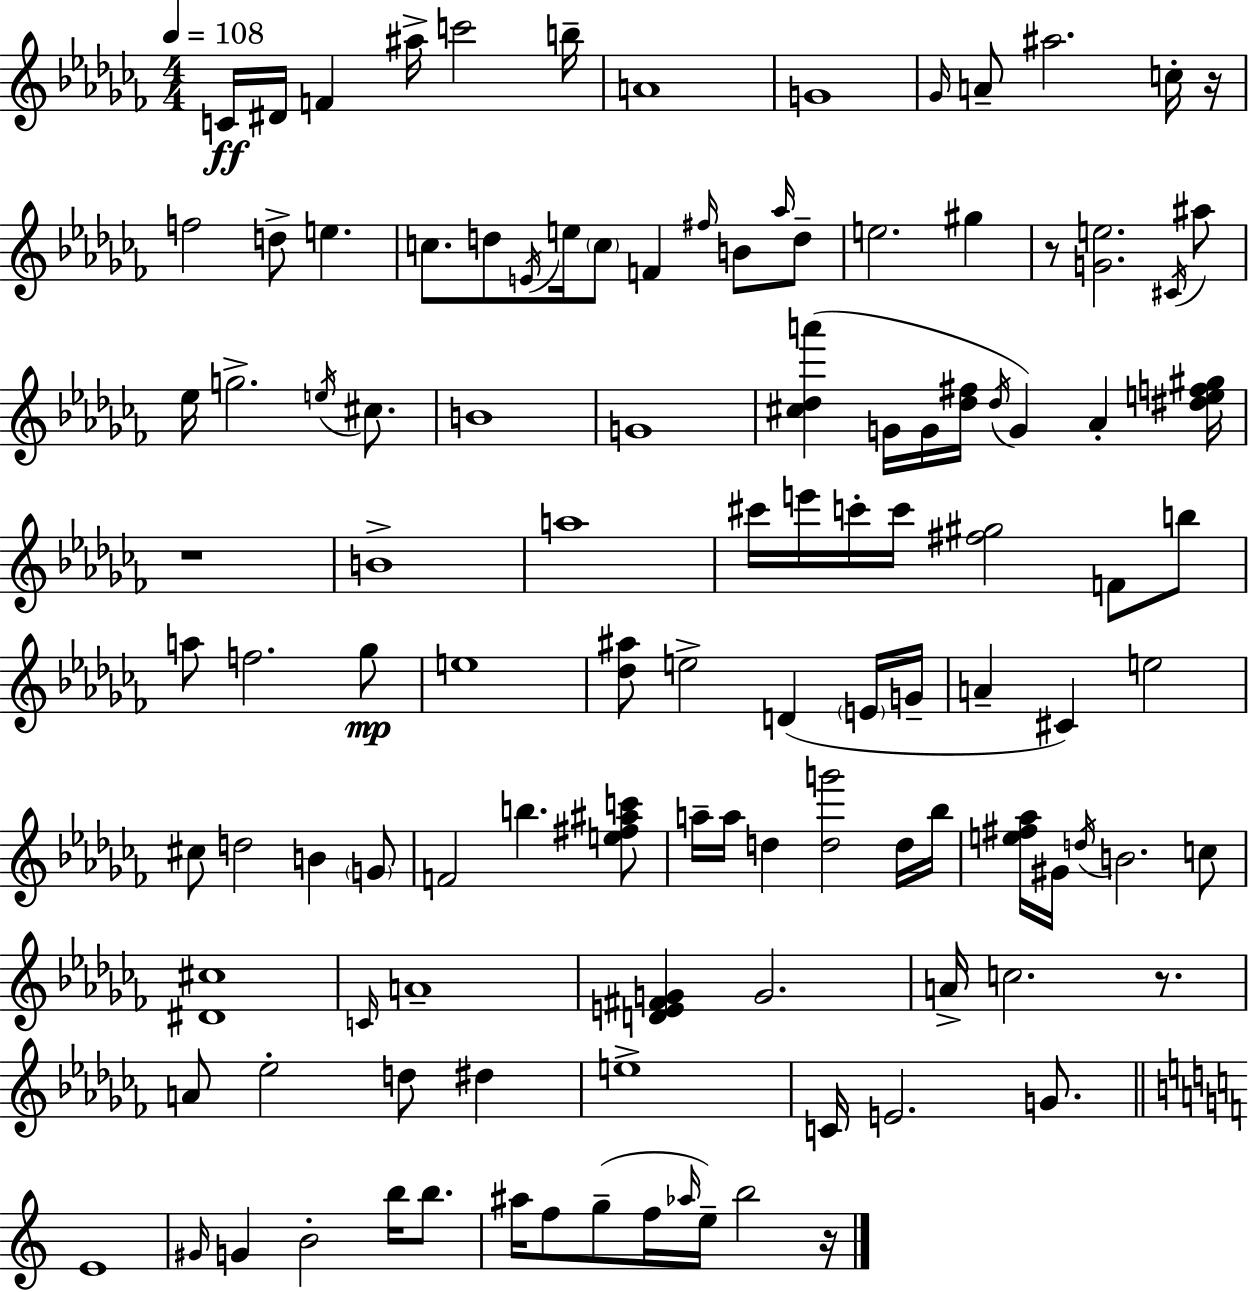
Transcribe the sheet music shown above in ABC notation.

X:1
T:
M:4/4
L:1/8
Q:1/4=108
K:Abm
!ff!=C/2 ^D/2 =F2 !accent!^a/2 =c'4 !tenuto!=b/2 | =A8 | =G8 | {G/2} !tenuto!=A ^a6 .=c/2 z/2 |
=f4 !accent!=d =e3 | =c3/2 =d {/=E/2} =e/2 =c =F2 {^f/2} =B {a/2} !tenuto!=d | =e6 ^g2 | z [=G=e]6 {/^C/2} ^a |
e/2 !accent!=g6 {/=e/2} ^c3/2 | =B8 | =G8 | ([^cd=a']2 =G/2 =G/2 [d^f]/2 {/d/2} =G2) ._A2 [^d=e=f^g]/2 |
z8 | !accent!=B8 | =a8 | ^c'/2 =e'/2 .=c'/2 =c'/2 [^f^g]4 =F =b |
=a =f6 !mp!g | =e8 | [d^a] !accent!=e4 (=D2 =E/2 !tenuto!=G/2 | !tenuto!=A2 ^C2) =e4 |
^c =d4 =B2 =G | =F4 =b3 [=e^f^a=c'] | !tenuto!=a/2 =a/2 =d2 [=d=g']4 =d/2 b/2 | [=e^fa]/2 ^G/2 {/=d/2} =B6 =c |
[^D^c]8 | {=C/2} !tenuto!=A8 | [=D=E^F=G]2 =G6 | !accent!=A/2 =c6 z3/2 |
=A .e4 =d ^d2 | !accent!=e8 | =C/2 =E6 =G3/2 ||
K:C
E8 | {^G/2} =G2 .B4 b/2 b3/2 | ^a/2 f (!tenuto!g f/2 {_a/2} !tenuto!e/2) b4 z/2 |]